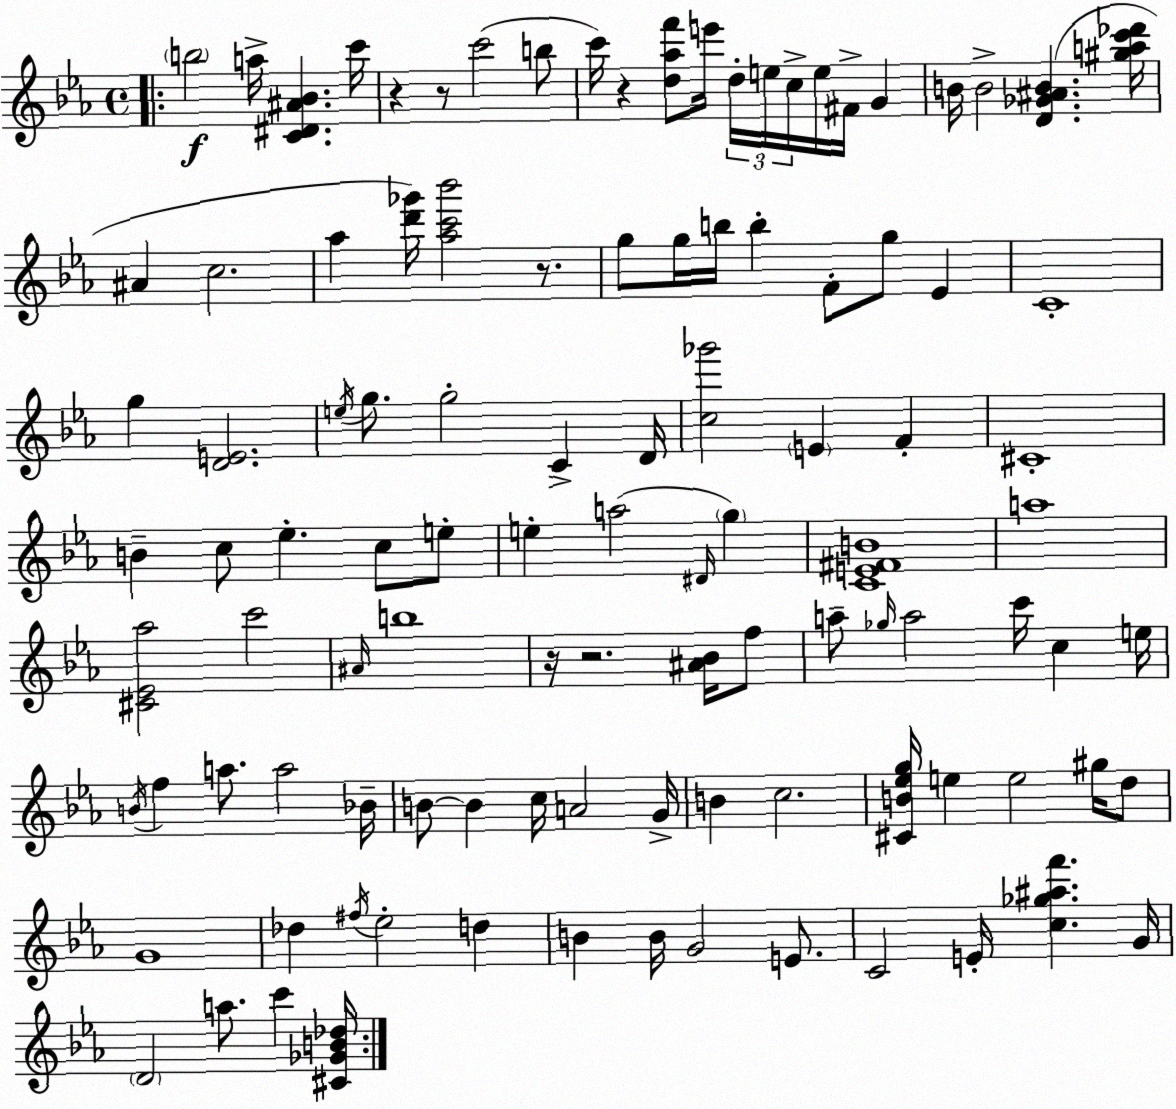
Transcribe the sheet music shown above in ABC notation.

X:1
T:
M:C
L:1/8
K:Cm
|: !f!=b4 !accent!=a/2 [C^D^A_B]3 c'/2 | z2 z (c'4 =b | c'/2) z2 [daf'] =e'/2 (3.d/2 =e/2 !accent!c/2 =e/2 !accent!^F/2 G2 | =B/2 !accent!=B4 ([D_G^A=B]3 [^g=ac'_d']/2 |
^A2 c6 | a2 [d'_g']/2) [ac'b']4 z3/2 | g g/2 =b/2 .=b2 .F g E2 | .C8 |
g2 [D=E]6 | {/=e/2} g3/2 .g4 !accent!C2 D/2 | [c_g']4 =E2 .F2 | .^C8 |
!tenuto!=B2 c .e3 c .=e | .=e2 (=a4 {^D/2} g2) | [C=E^F=B]8 | =a8 |
[^CEa]4 =c'4 | {^A/2} =b8 | z/2 z6 [^AB]/2 f | !tenuto!=a {_g/2} =a4 c'/2 c2 =e/2 |
{/=B/2} f2 =a3/2 =a4 !tenuto!_B/2 | =B- =B2 c/2 =A4 !accent!G/2 | =B2 c6 | [^C=Beg]/2 =e2 =e4 ^g/2 d |
G8 | _d2 {/^f/2} .e4 =d2 | =B2 =B/2 G4 =E3/2 | C4 .=E/2 [c_g^af']3 =G/2 |
D4 =a3/2 c'2 [^C_G=B_d]/2 :|